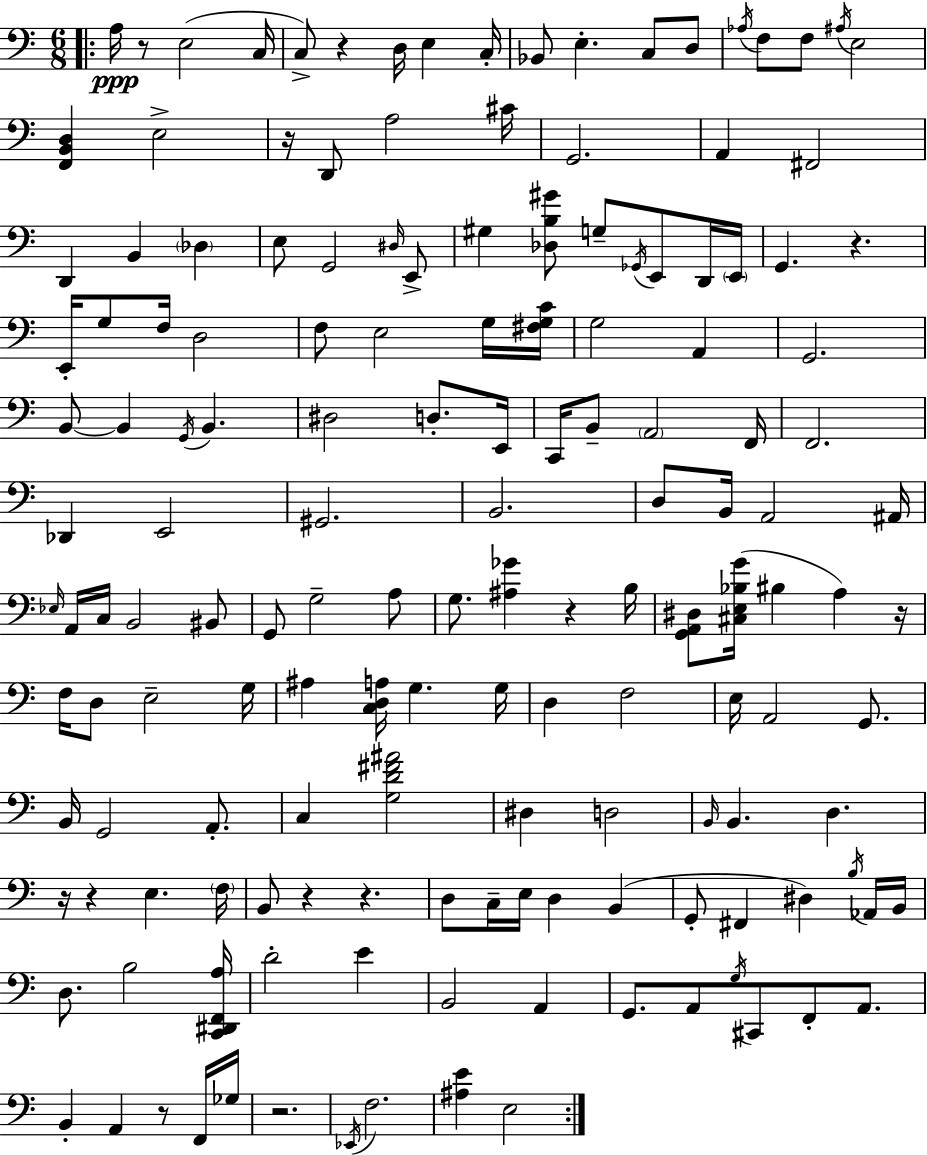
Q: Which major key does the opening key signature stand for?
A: C major